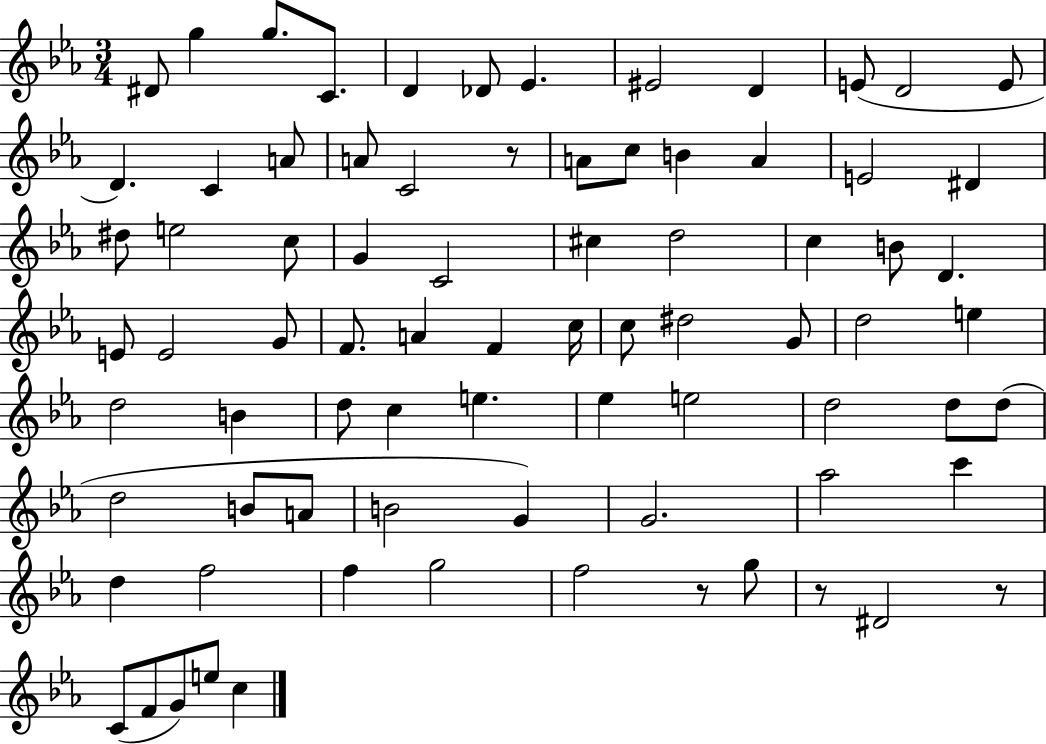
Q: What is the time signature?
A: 3/4